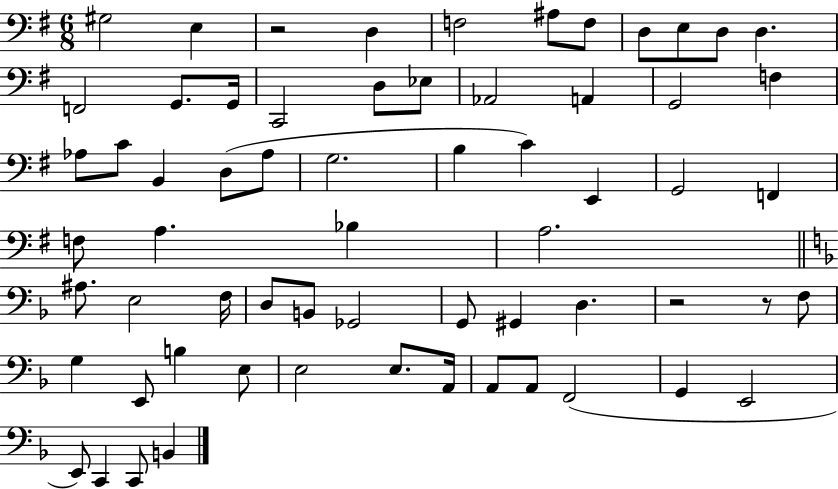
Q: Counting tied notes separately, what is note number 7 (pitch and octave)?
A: D3